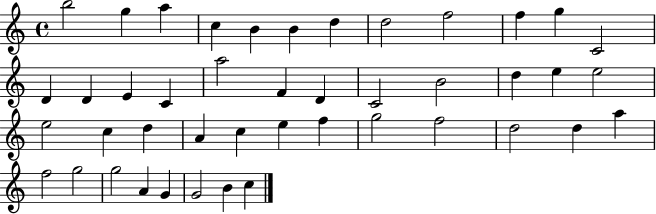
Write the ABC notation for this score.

X:1
T:
M:C
L:1/8
K:C
b4 g2 a2 | c2 B2 B2 d2 | d4 f4 | f2 g2 C4 |
D2 D2 E2 C2 | a4 F2 D2 | C4 B4 | d2 e2 e4 |
e4 c2 d2 | A2 c2 e2 f2 | g4 f4 | d4 d2 a2 |
f4 g4 | g4 A2 G2 | G4 B2 c2 |]